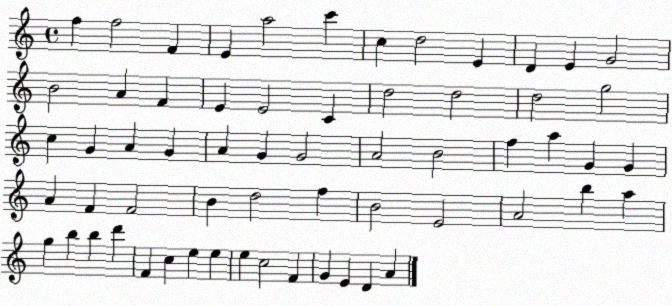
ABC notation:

X:1
T:
M:C
L:1/8
K:C
f2 f4 F2 | E2 a4 c'2 | c2 d4 E2 | D2 E2 G4 |
B4 A2 F2 | E2 E4 C2 | d4 d4 | d4 g4 |
c2 G2 A2 G2 | A2 G2 G4 | A4 B4 | f2 a2 G2 G2 |
A2 F2 F4 | B2 d4 f2 | B4 E4 | A4 b2 a2 |
g2 b2 b2 d'2 | F2 c2 e2 e2 | e2 c4 F2 | G2 E2 D2 A2 |]